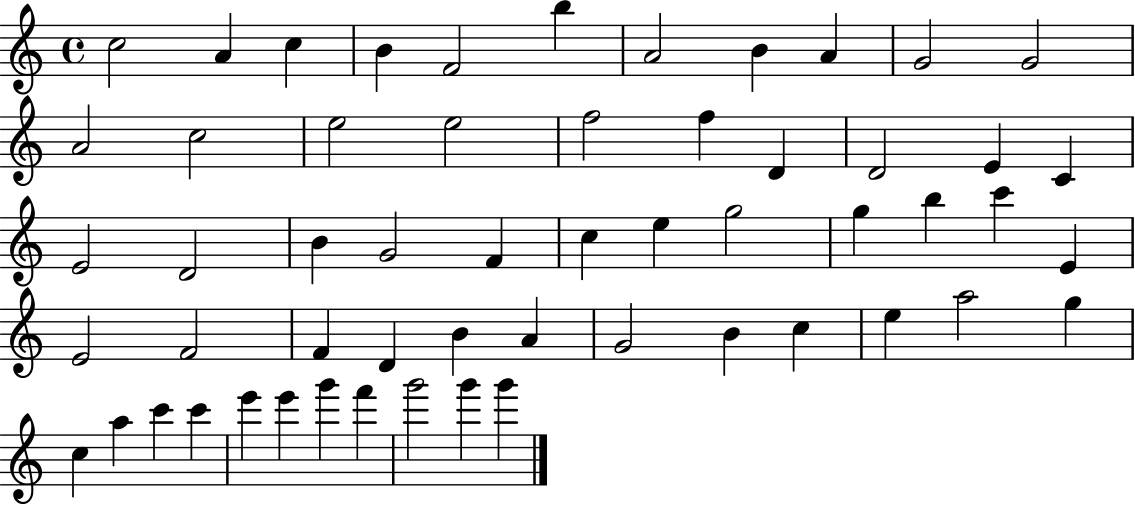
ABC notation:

X:1
T:
M:C
L:1/8
K:C
c4 A2 c2 | B2 F4 b2 | A4 B2 A2 | G4 G4 |
A4 c4 | e4 e4 | f4 f2 D2 | D4 E2 C2 |
E4 D4 | B2 G4 F2 | c2 e2 g4 | g2 b2 c'2 E2 |
E4 F4 | F2 D2 B2 A2 | G4 B2 c2 | e2 a4 g2 |
c2 a2 c'2 c'2 | e'2 e'2 g'2 f'2 | g'4 g'2 g'2 |]